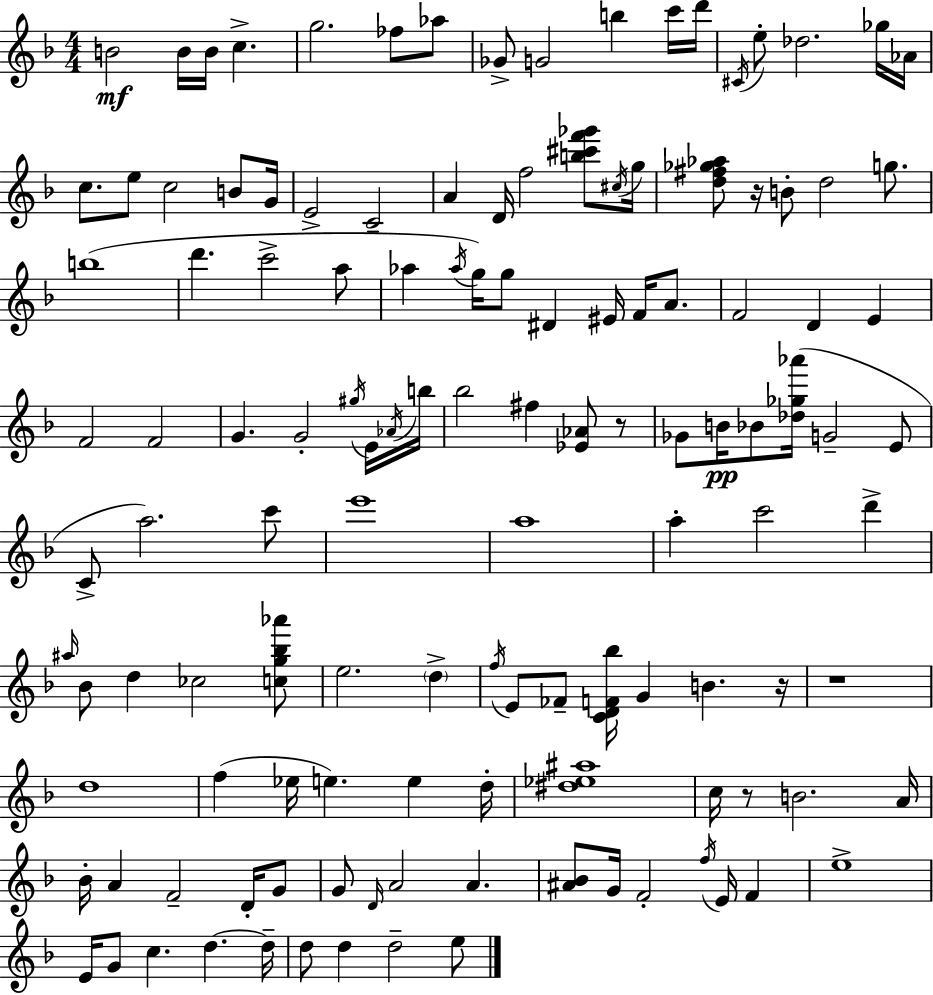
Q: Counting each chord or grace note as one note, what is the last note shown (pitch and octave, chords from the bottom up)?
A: E5